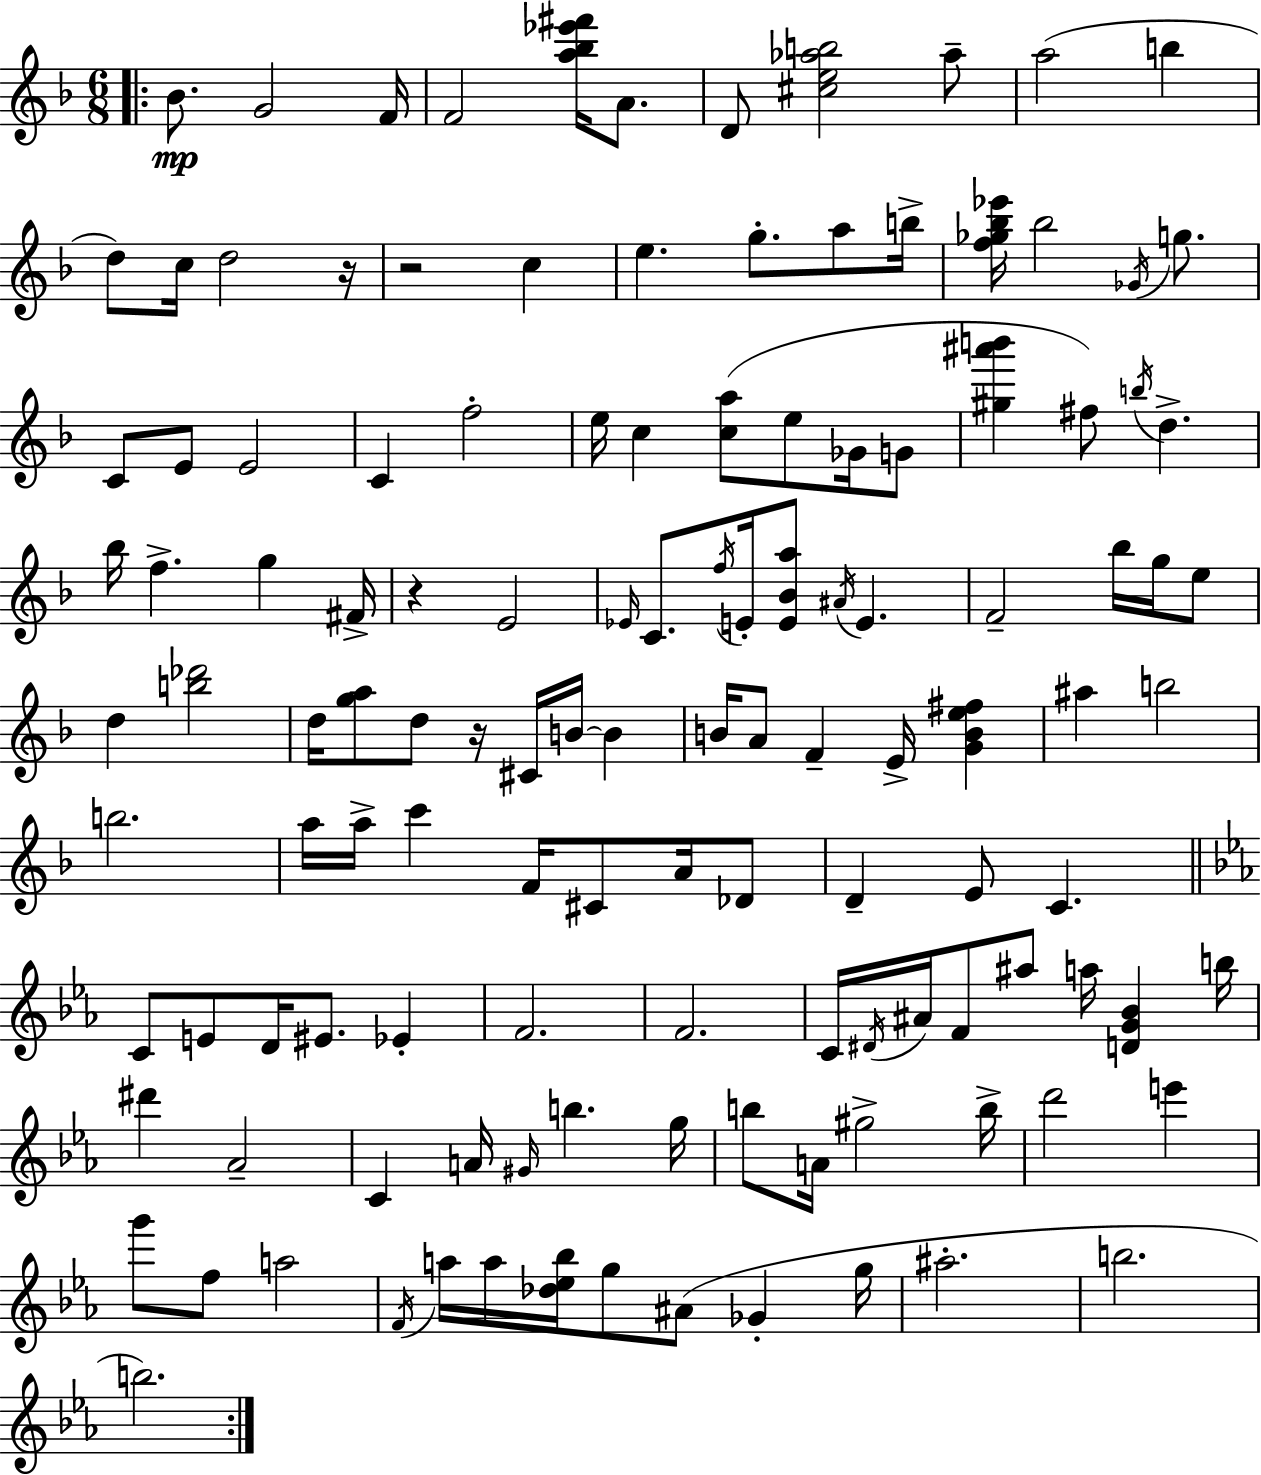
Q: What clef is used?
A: treble